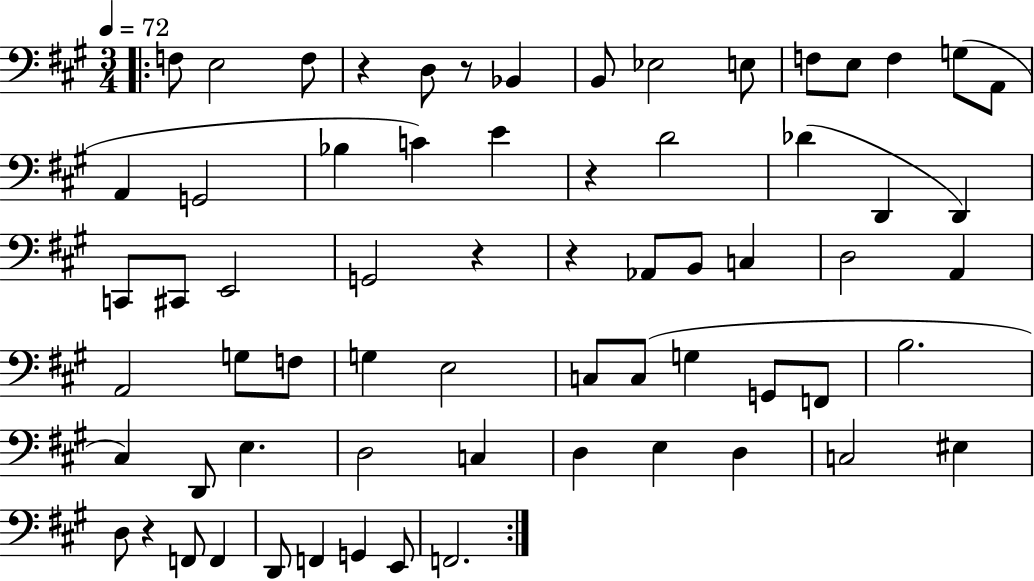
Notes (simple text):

F3/e E3/h F3/e R/q D3/e R/e Bb2/q B2/e Eb3/h E3/e F3/e E3/e F3/q G3/e A2/e A2/q G2/h Bb3/q C4/q E4/q R/q D4/h Db4/q D2/q D2/q C2/e C#2/e E2/h G2/h R/q R/q Ab2/e B2/e C3/q D3/h A2/q A2/h G3/e F3/e G3/q E3/h C3/e C3/e G3/q G2/e F2/e B3/h. C#3/q D2/e E3/q. D3/h C3/q D3/q E3/q D3/q C3/h E#3/q D3/e R/q F2/e F2/q D2/e F2/q G2/q E2/e F2/h.